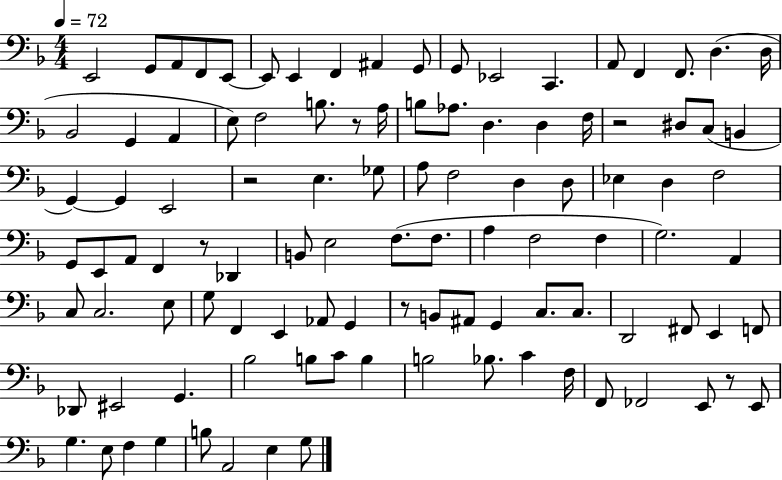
{
  \clef bass
  \numericTimeSignature
  \time 4/4
  \key f \major
  \tempo 4 = 72
  e,2 g,8 a,8 f,8 e,8~ | e,8 e,4 f,4 ais,4 g,8 | g,8 ees,2 c,4. | a,8 f,4 f,8. d4.( d16 | \break bes,2 g,4 a,4 | e8) f2 b8. r8 a16 | b8 aes8. d4. d4 f16 | r2 dis8 c8( b,4 | \break g,4~) g,4 e,2 | r2 e4. ges8 | a8 f2 d4 d8 | ees4 d4 f2 | \break g,8 e,8 a,8 f,4 r8 des,4 | b,8 e2 f8.( f8. | a4 f2 f4 | g2.) a,4 | \break c8 c2. e8 | g8 f,4 e,4 aes,8 g,4 | r8 b,8 ais,8 g,4 c8. c8. | d,2 fis,8 e,4 f,8 | \break des,8 eis,2 g,4. | bes2 b8 c'8 b4 | b2 bes8. c'4 f16 | f,8 fes,2 e,8 r8 e,8 | \break g4. e8 f4 g4 | b8 a,2 e4 g8 | \bar "|."
}